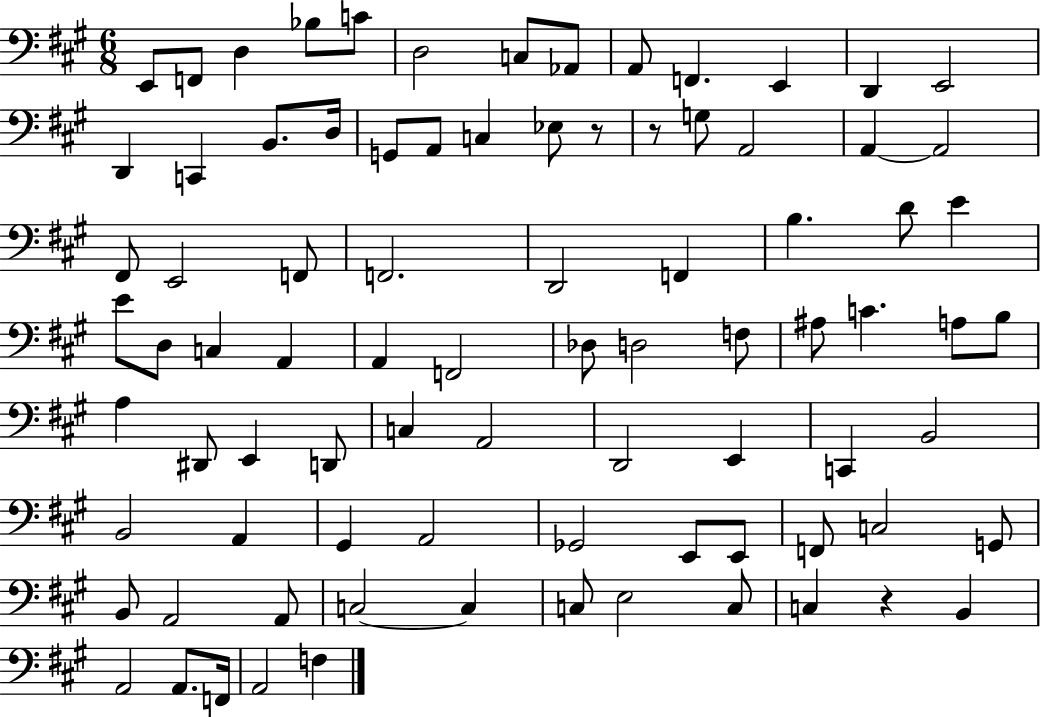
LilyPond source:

{
  \clef bass
  \numericTimeSignature
  \time 6/8
  \key a \major
  e,8 f,8 d4 bes8 c'8 | d2 c8 aes,8 | a,8 f,4. e,4 | d,4 e,2 | \break d,4 c,4 b,8. d16 | g,8 a,8 c4 ees8 r8 | r8 g8 a,2 | a,4~ a,2 | \break fis,8 e,2 f,8 | f,2. | d,2 f,4 | b4. d'8 e'4 | \break e'8 d8 c4 a,4 | a,4 f,2 | des8 d2 f8 | ais8 c'4. a8 b8 | \break a4 dis,8 e,4 d,8 | c4 a,2 | d,2 e,4 | c,4 b,2 | \break b,2 a,4 | gis,4 a,2 | ges,2 e,8 e,8 | f,8 c2 g,8 | \break b,8 a,2 a,8 | c2~ c4 | c8 e2 c8 | c4 r4 b,4 | \break a,2 a,8. f,16 | a,2 f4 | \bar "|."
}